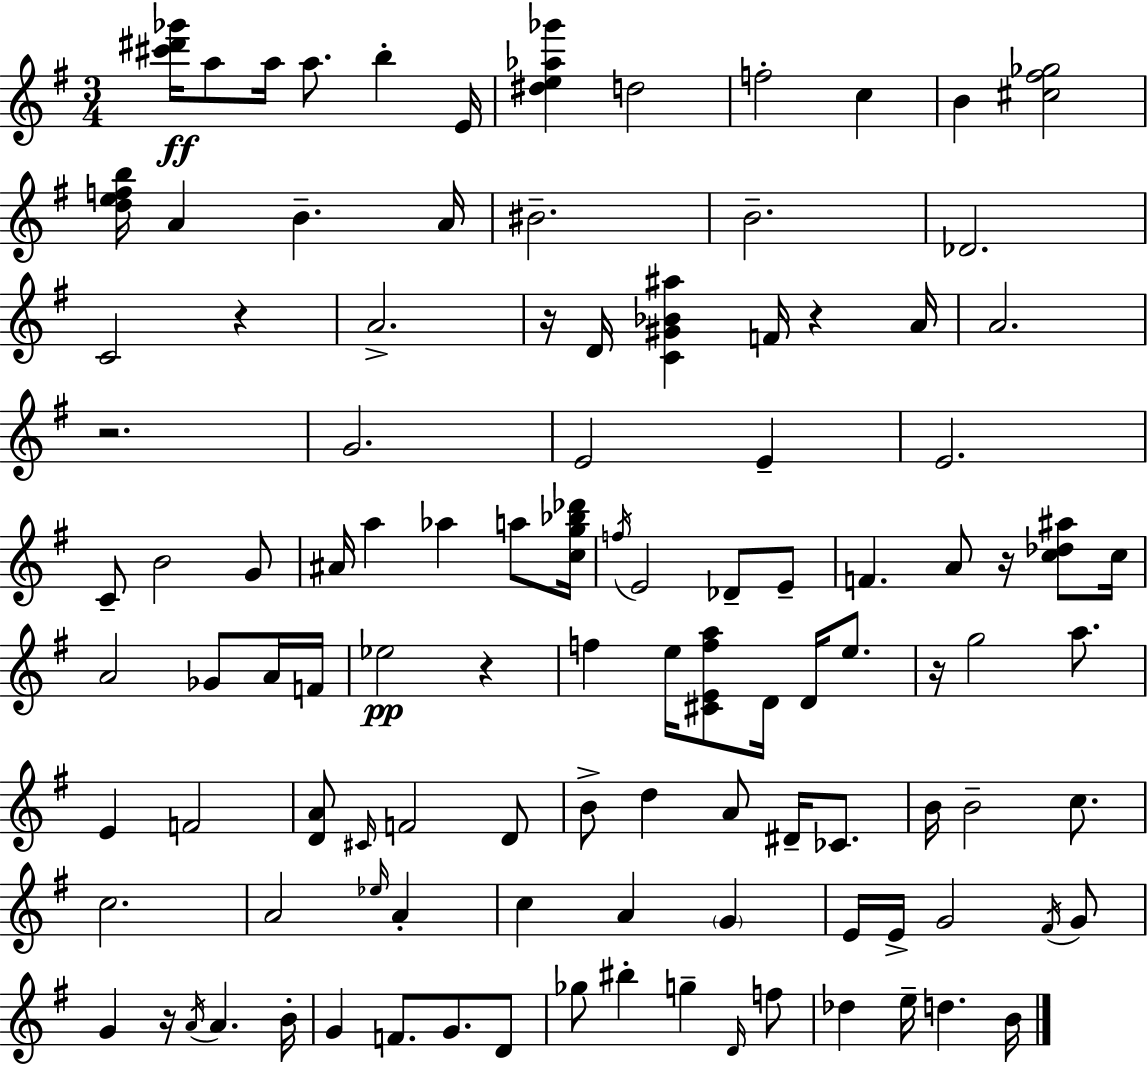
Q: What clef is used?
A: treble